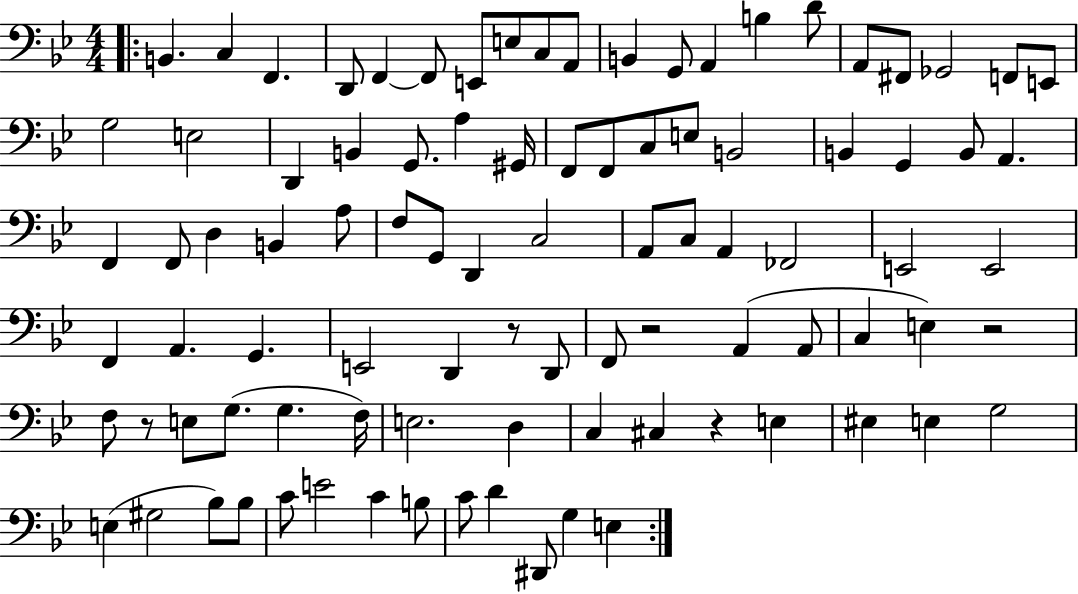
B2/q. C3/q F2/q. D2/e F2/q F2/e E2/e E3/e C3/e A2/e B2/q G2/e A2/q B3/q D4/e A2/e F#2/e Gb2/h F2/e E2/e G3/h E3/h D2/q B2/q G2/e. A3/q G#2/s F2/e F2/e C3/e E3/e B2/h B2/q G2/q B2/e A2/q. F2/q F2/e D3/q B2/q A3/e F3/e G2/e D2/q C3/h A2/e C3/e A2/q Fb2/h E2/h E2/h F2/q A2/q. G2/q. E2/h D2/q R/e D2/e F2/e R/h A2/q A2/e C3/q E3/q R/h F3/e R/e E3/e G3/e. G3/q. F3/s E3/h. D3/q C3/q C#3/q R/q E3/q E#3/q E3/q G3/h E3/q G#3/h Bb3/e Bb3/e C4/e E4/h C4/q B3/e C4/e D4/q D#2/e G3/q E3/q